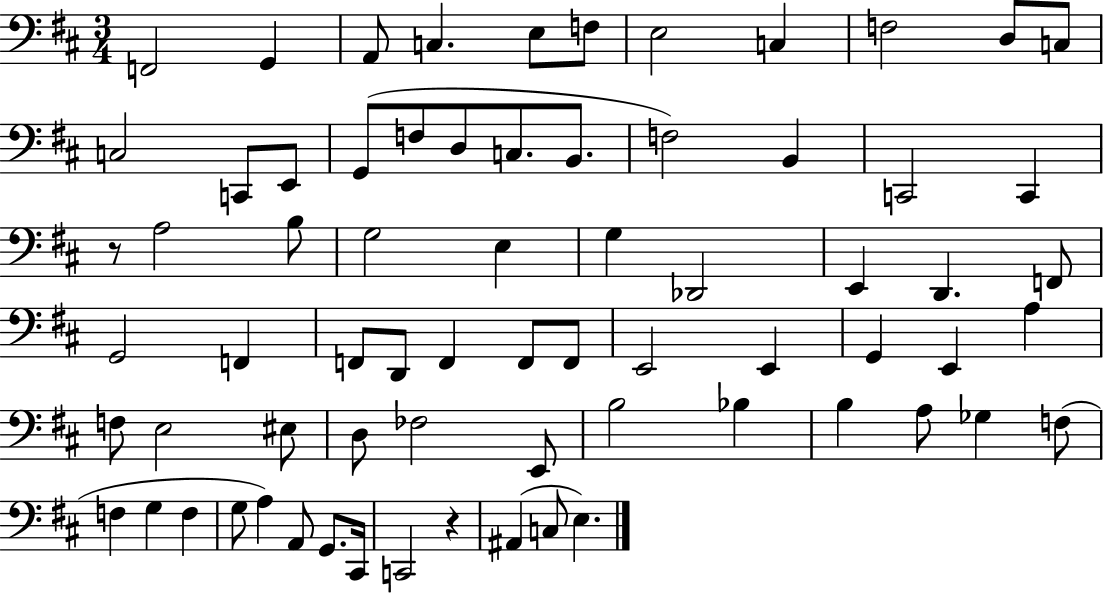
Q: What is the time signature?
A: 3/4